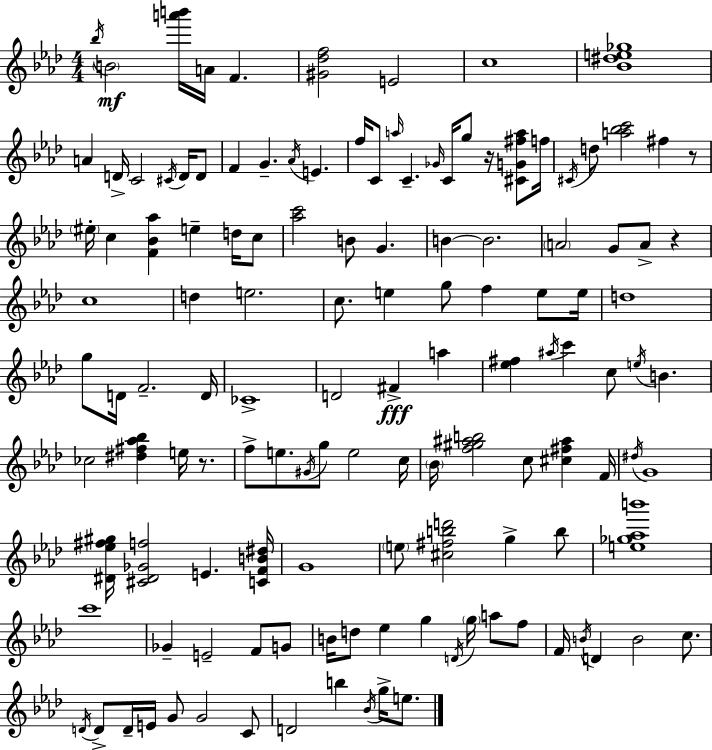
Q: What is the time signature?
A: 4/4